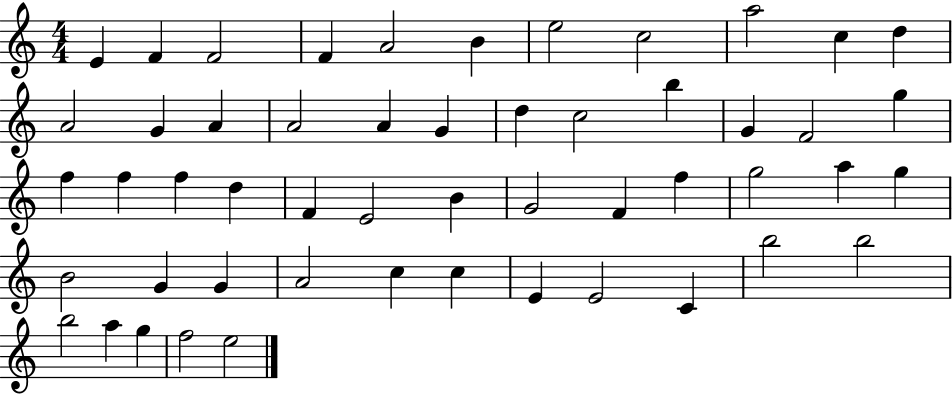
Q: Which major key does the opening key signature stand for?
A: C major